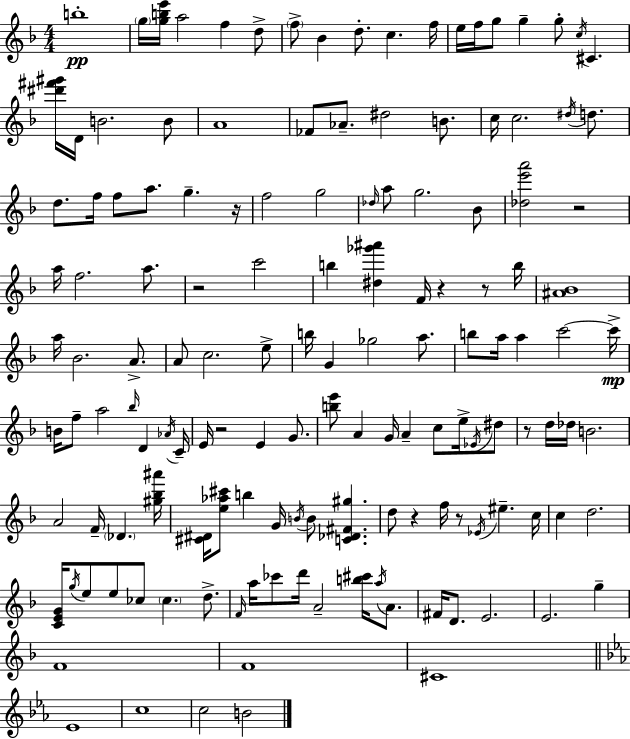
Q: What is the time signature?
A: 4/4